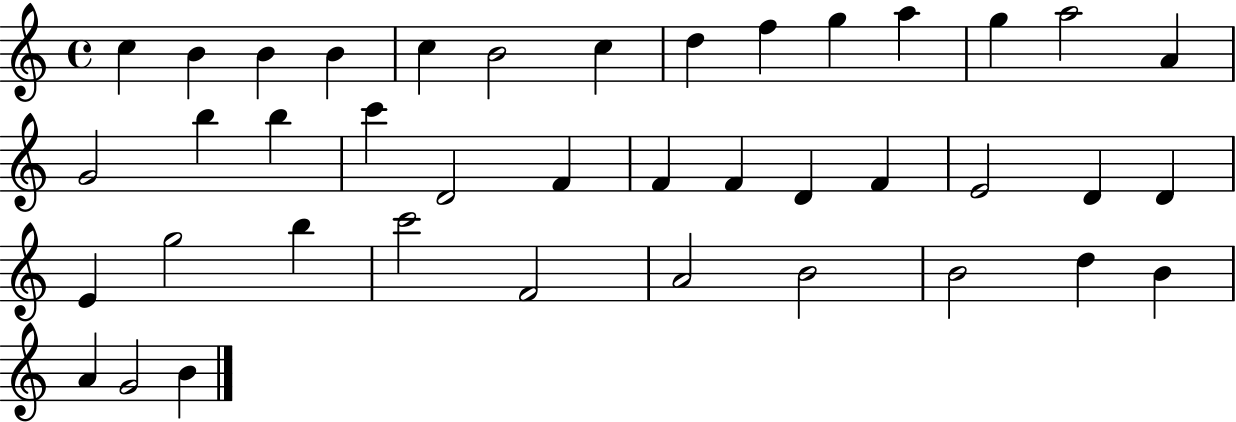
C5/q B4/q B4/q B4/q C5/q B4/h C5/q D5/q F5/q G5/q A5/q G5/q A5/h A4/q G4/h B5/q B5/q C6/q D4/h F4/q F4/q F4/q D4/q F4/q E4/h D4/q D4/q E4/q G5/h B5/q C6/h F4/h A4/h B4/h B4/h D5/q B4/q A4/q G4/h B4/q